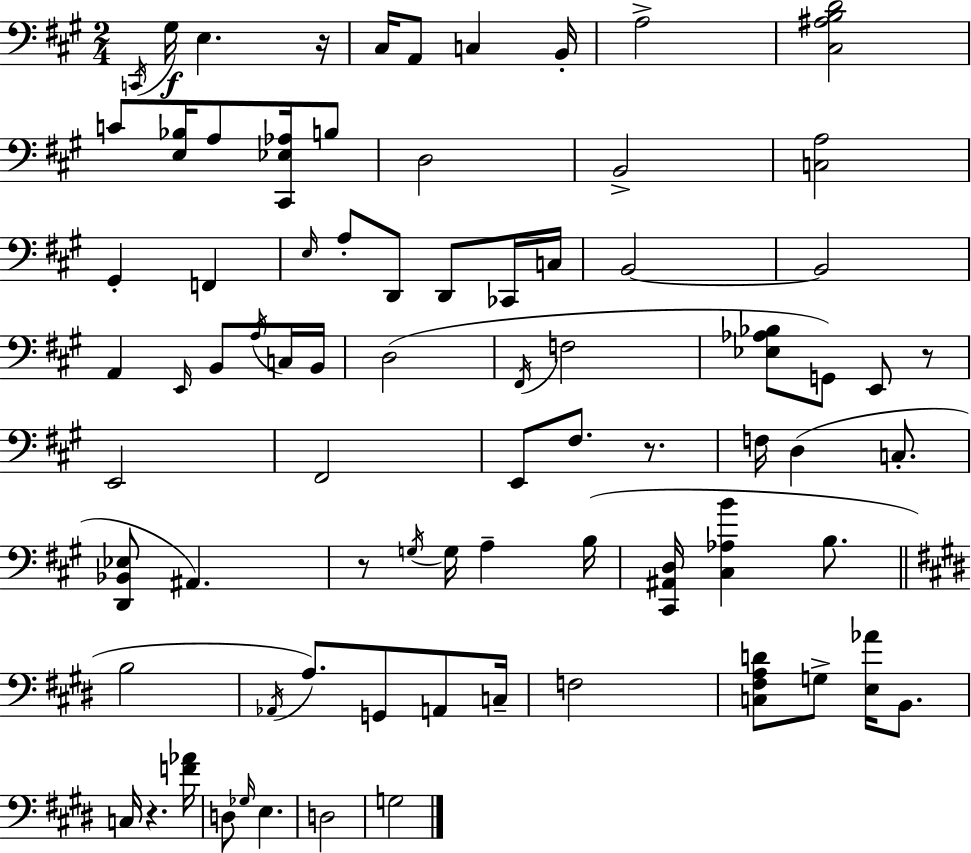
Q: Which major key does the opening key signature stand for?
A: A major